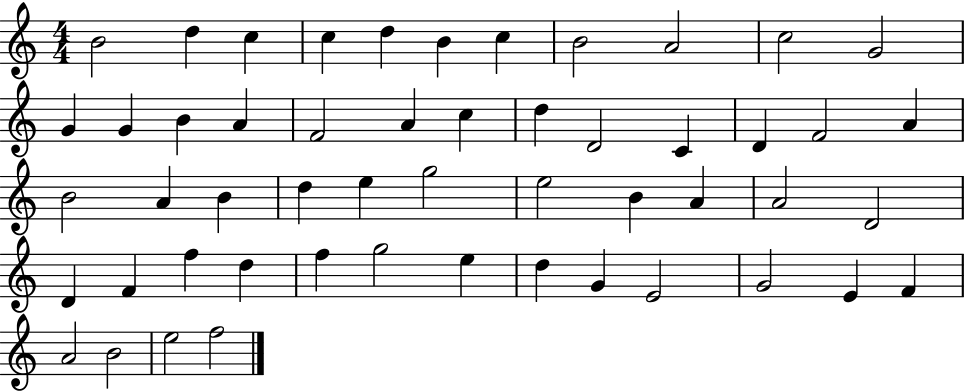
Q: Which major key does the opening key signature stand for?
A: C major